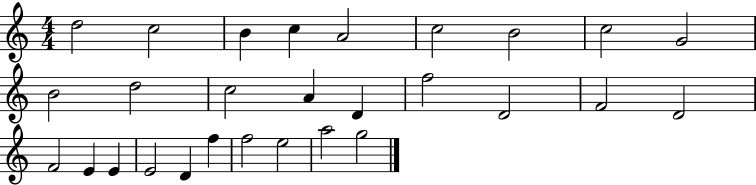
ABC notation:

X:1
T:
M:4/4
L:1/8
K:C
d4 c4 | B2 c2 A4 | c4 B4 | c4 G4 |
B4 d4 | c4 A2 D2 | f4 D4 | F4 D4 |
F4 E2 E2 | E4 D2 f2 | f4 e4 | a4 g4 |]